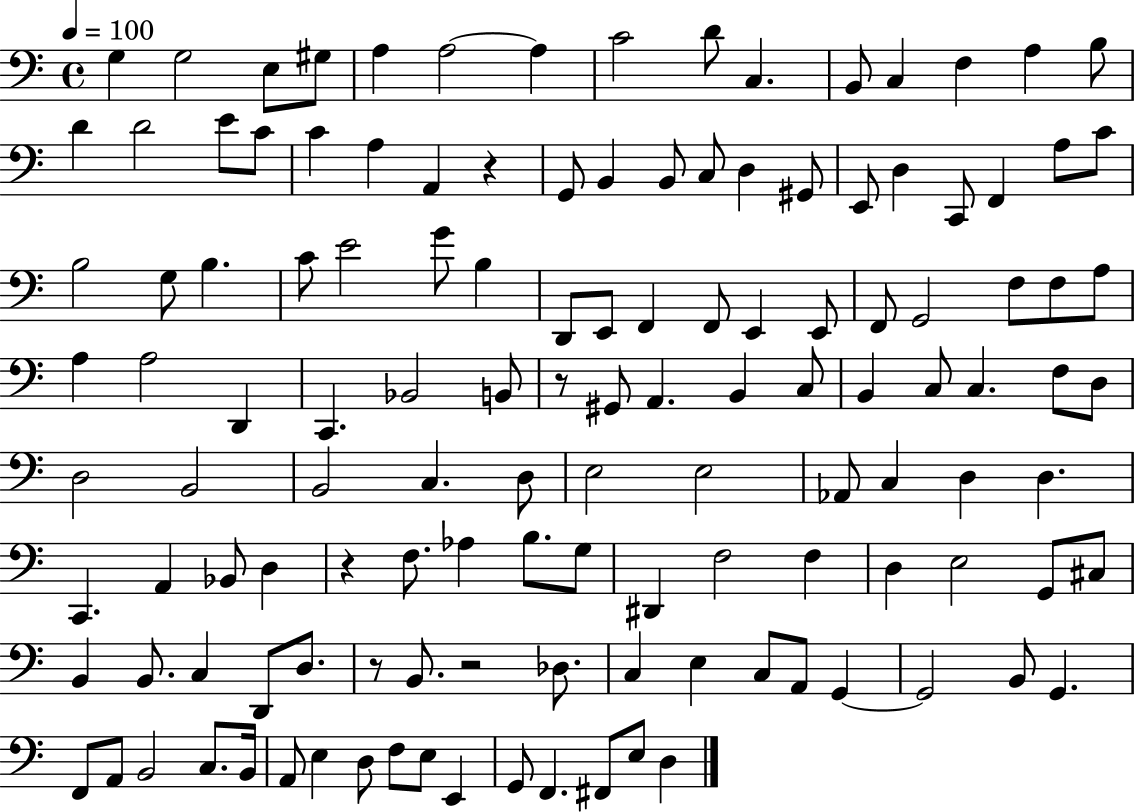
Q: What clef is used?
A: bass